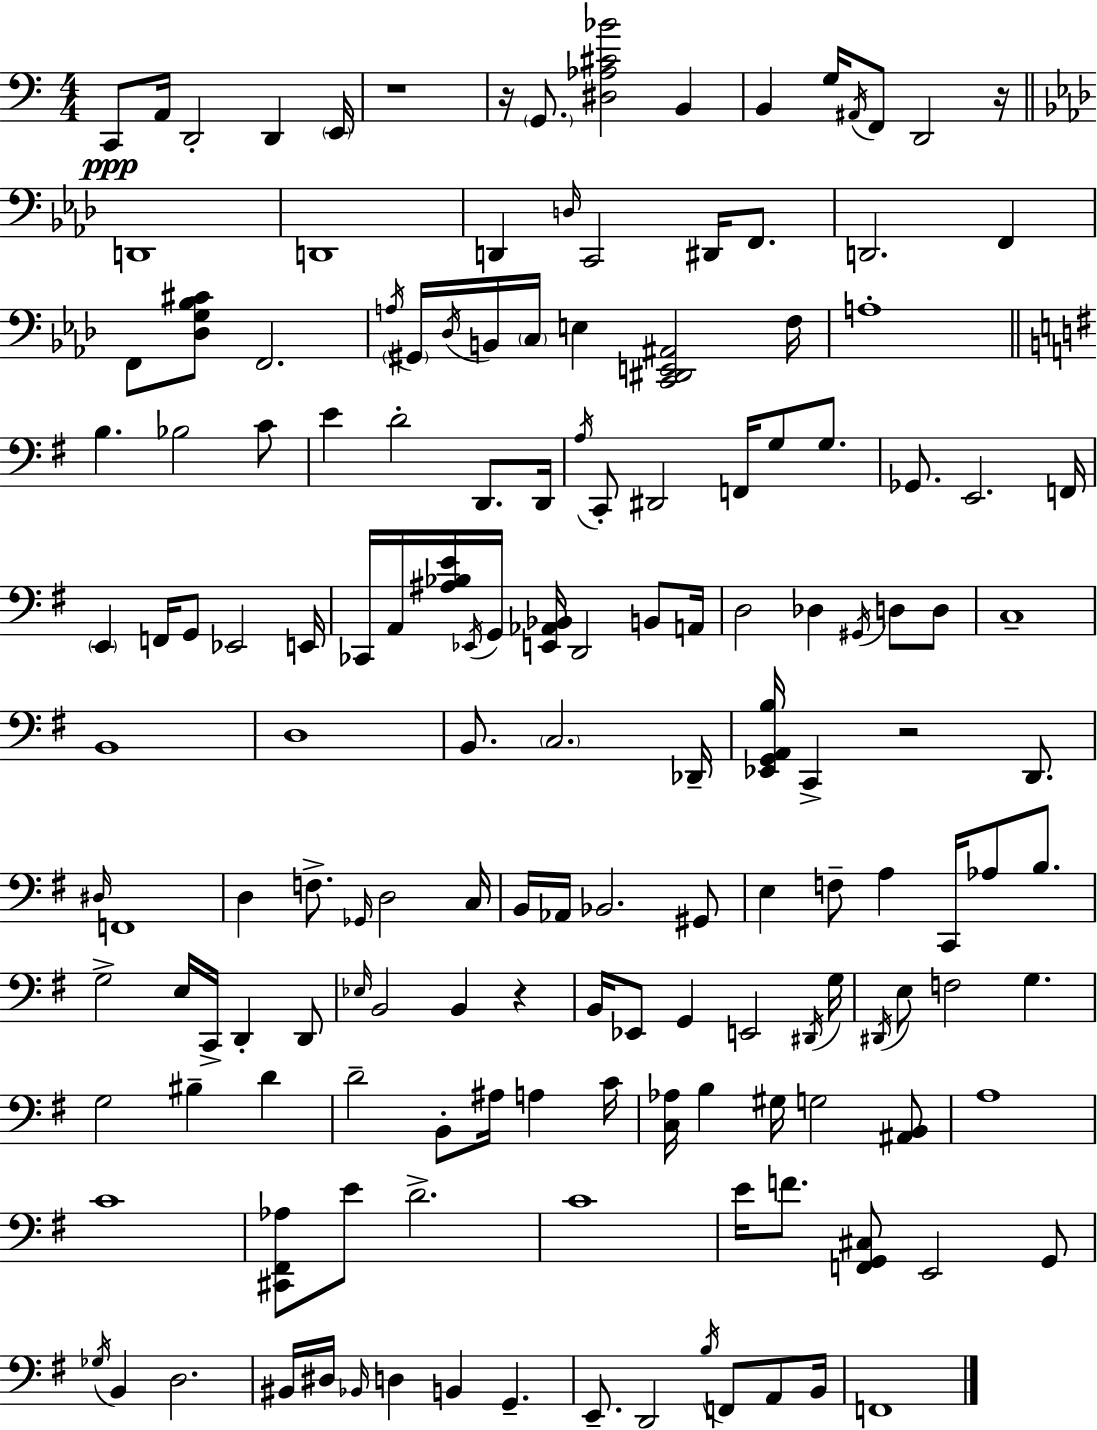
X:1
T:
M:4/4
L:1/8
K:C clef=bass
!ppp!C,, A,,/2 .D,,4 D,,2 E,,/2 | z8 | z/2 G,,3/2 [^D,_A,^C_B]4 =B,,2 | B,,2 G,/2 {/^A,,/2} F,, D,,4 z/2 ||
K:Ab clef=bass
=D,,8 | =D,,8 | =D,,2 {=D,/2} C,,4 ^D,,/2 F,,3/2 | =D,,6 F,,2 |
F,, [D,G,B,^C] F,,6 | {/=A,/2} ^G,,/2 {/D,/2} =B,,/2 C,/2 =E,2 [C,,^D,,=E,,^A,,]4 F,/2 | .=A,8 ||
K:G clef=bass
B,3 _B,4 C | E2 .D4 D,,3/2 D,,/2 | {/A,/2} .C,, ^D,,4 =F,,/2 G, G,3/2 | _G,,3/2 E,,6 =F,,/2 |
E,,2 =F,,/2 G,, _E,,4 =E,,/2 | _C,,/2 A,,/2 [^A,_B,E]/2 {/_E,,/2} G,,/2 [=E,,_A,,_B,,]/2 D,,4 =B,, =A,,/2 | D,4 _D,2 {/^G,,/2} =D, =D, | !tenuto!C,8 |
B,,8 | D,8 | B,,3/2 C,6 !tenuto!_D,,/2 | [_E,,G,,A,,B,]/2 !accent!C,,2 z4 D,,3/2 |
{^D,/2} =F,,8 | D,2 !accent!=F,3/2 {_G,,/2} D,4 C,/2 | B,,/2 _A,,/2 _B,,6 ^G,, | E,2 !tenuto!=F, A,2 C,,/2 _A, B,3/2 |
!accent!G,4 E,/2 !accent!C,,/2 .D,,2 D,, | {_E,/2} B,,4 B,,2 z2 | B,,/2 _E,, G,,2 =E,,4 {/^D,,/2} G,/2 | {/^D,,/2} E, =F,4 G,3 |
G,4 !tenuto!^B,2 D2 | !tenuto!D4 .B,, ^A,/2 =A,2 C/2 | [C,_A,]/2 B,2 ^G,/2 =G,4 [^A,,B,,] | A,8 |
C8 | [^C,,F,,_A,] E !accent!D6 | C8 | E/2 =F3/2 [=F,,G,,^C,] E,,4 G,, |
{/_G,/2} B,,2 D,6 | ^B,,/2 ^D,/2 {_B,,/2} =D,2 =B,,2 !tenuto!G,,3 | !tenuto!E,,3/2 D,,4 {/B,/2} =F,, A,, B,,/2 | =F,,8 |]